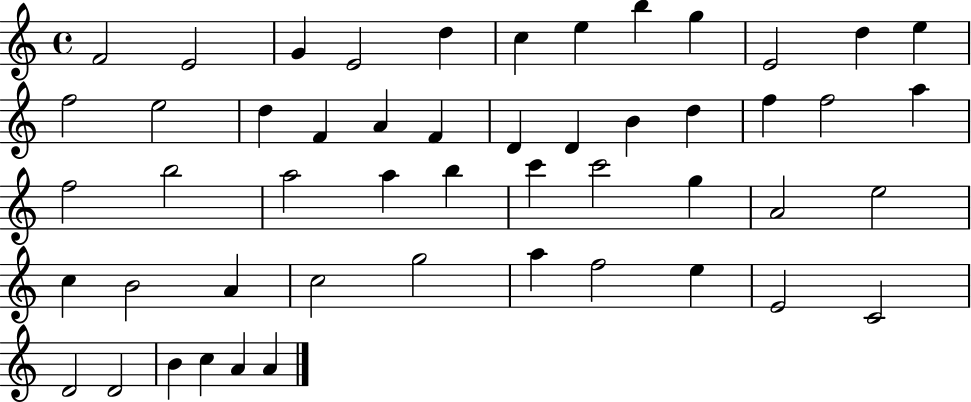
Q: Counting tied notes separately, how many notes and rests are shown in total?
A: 51